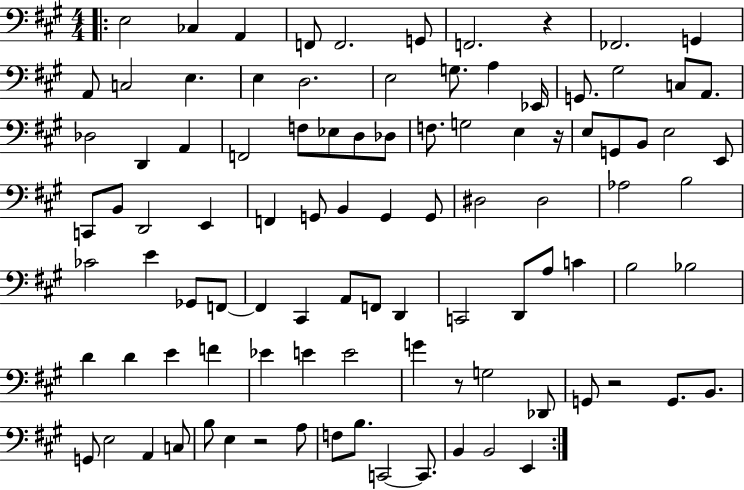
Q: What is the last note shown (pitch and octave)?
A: E2